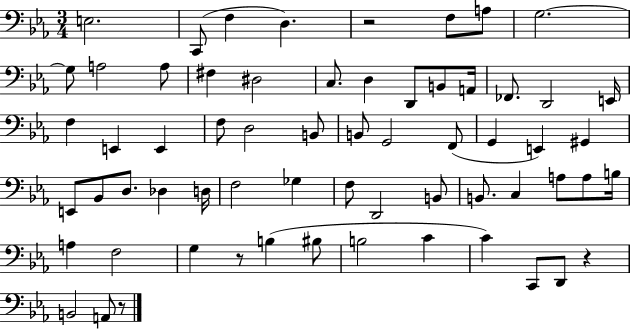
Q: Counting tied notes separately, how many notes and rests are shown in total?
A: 63